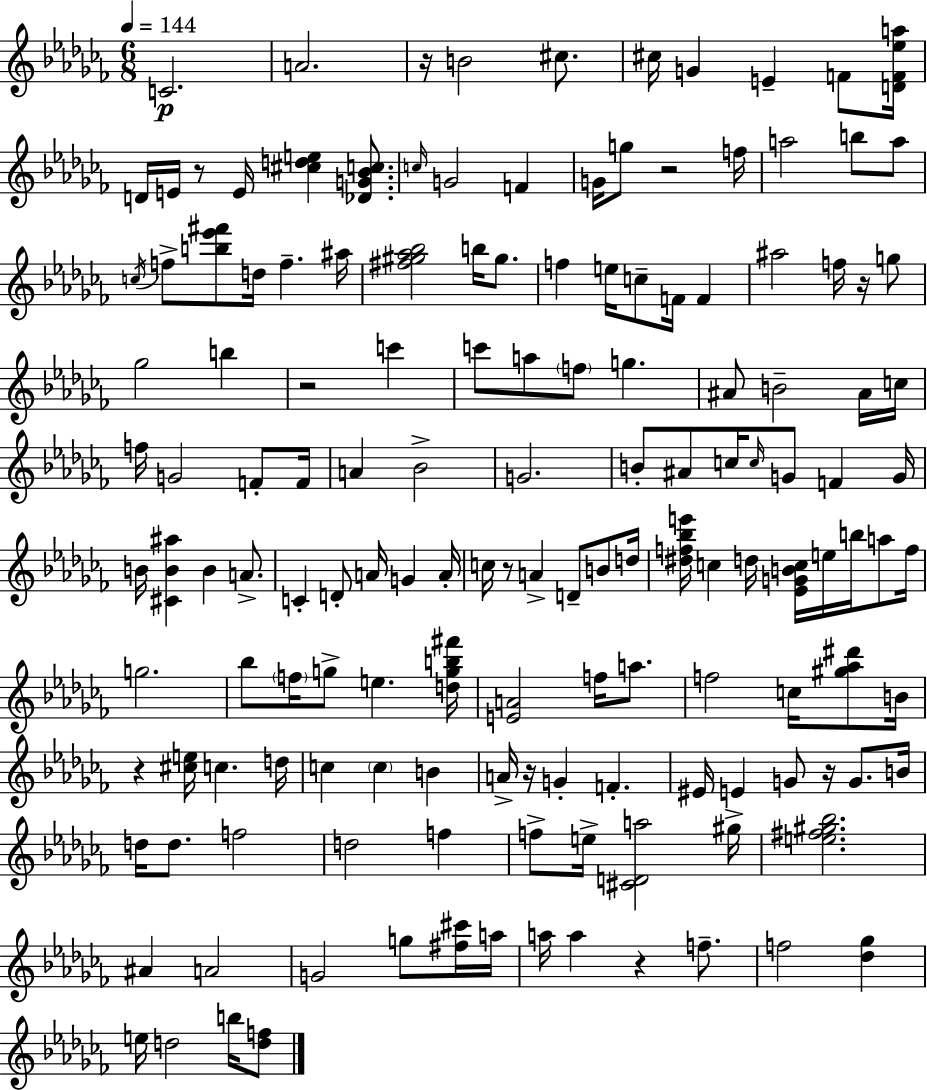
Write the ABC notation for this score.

X:1
T:
M:6/8
L:1/8
Q:1/4=144
K:Abm
!p!=C6 | =A6 | z/2 =B4 ^c3/2 | ^c/2 =G2 !tenuto!=E2 =F [=D=F_e=a]/2 |
=D/2 =E/2 z =E/2 [^c=d=e]2 [_D=GB=c]3/2 | {=c/2} =G4 =F2 | =G/2 =g z4 =f/2 | =a4 =b =a |
{/=c/2} !accent!=f [=be'^f'] =d/2 !tenuto!=f3 ^a/2 | [^f^gab]4 =b/2 ^g3/2 | =f2 =e/2 !tenuto!=c =F/2 =F2 | ^a4 =f/2 z/2 =g |
g4 =b2 | z4 =c'2 | =c' =a =f =g3 | ^A !tenuto!=B4 ^A/2 =c/2 |
=f/2 =G4 .=F =F/2 | =A2 !accent!B4 | =G6 | .=B ^A =c/2 {=c/2} =G =F2 =G/2 |
=B/2 [^C=B^a]2 =B2 !accent!=A3/2 | .=C2 .=D =A/2 =G2 .=A/2 | =c/2 z !accent!=A2 !tenuto!=D =B =d/2 | [^d=fb=e']/2 =c2 =d/2 [_E=G=B=c]/2 =e/2 =b/2 =a =f/2 |
=g6 | b =f/2 !accent!=g =e3 [=d=g=b^f']/2 | [=E=A]4 =f/2 =a3/2 | =f4 =c/2 [^ga^d'] =B/2 |
z2 [^c=e]/2 =c3 =d/2 | =c2 =c2 =B2 | !accent!=A/2 z/2 .=G2 .=F3 | ^E/2 =E2 =G z/2 =G3/2 =B/2 |
=d/2 =d3/2 =f4 | =d4 =f2 | !accent!=f !accent!=e/2 [^C=D=a]4 !accent!^g/2 | [=e^f^gb]6 |
^A2 =A4 | =G4 =g [^f^c']/2 =a/2 | =a/2 =a2 z2 !tenuto!=f3/2 | =f4 [dg]2 |
=e/2 =d4 =b/2 [=d=f] |]